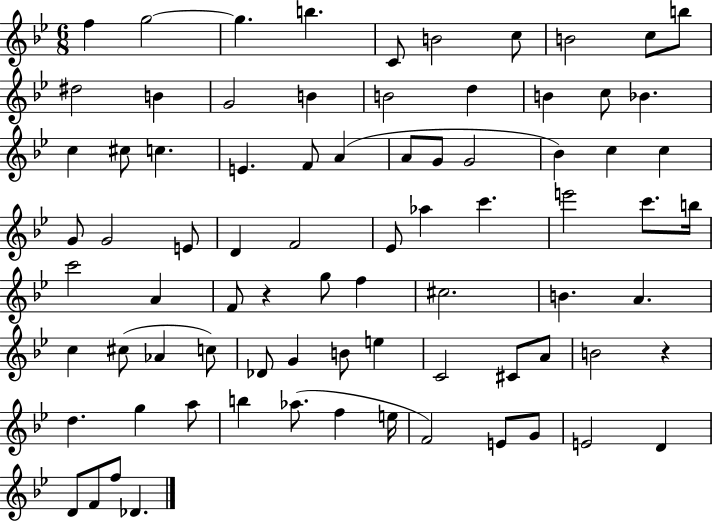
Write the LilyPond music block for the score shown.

{
  \clef treble
  \numericTimeSignature
  \time 6/8
  \key bes \major
  f''4 g''2~ | g''4. b''4. | c'8 b'2 c''8 | b'2 c''8 b''8 | \break dis''2 b'4 | g'2 b'4 | b'2 d''4 | b'4 c''8 bes'4. | \break c''4 cis''8 c''4. | e'4. f'8 a'4( | a'8 g'8 g'2 | bes'4) c''4 c''4 | \break g'8 g'2 e'8 | d'4 f'2 | ees'8 aes''4 c'''4. | e'''2 c'''8. b''16 | \break c'''2 a'4 | f'8 r4 g''8 f''4 | cis''2. | b'4. a'4. | \break c''4 cis''8( aes'4 c''8) | des'8 g'4 b'8 e''4 | c'2 cis'8 a'8 | b'2 r4 | \break d''4. g''4 a''8 | b''4 aes''8.( f''4 e''16 | f'2) e'8 g'8 | e'2 d'4 | \break d'8 f'8 f''8 des'4. | \bar "|."
}